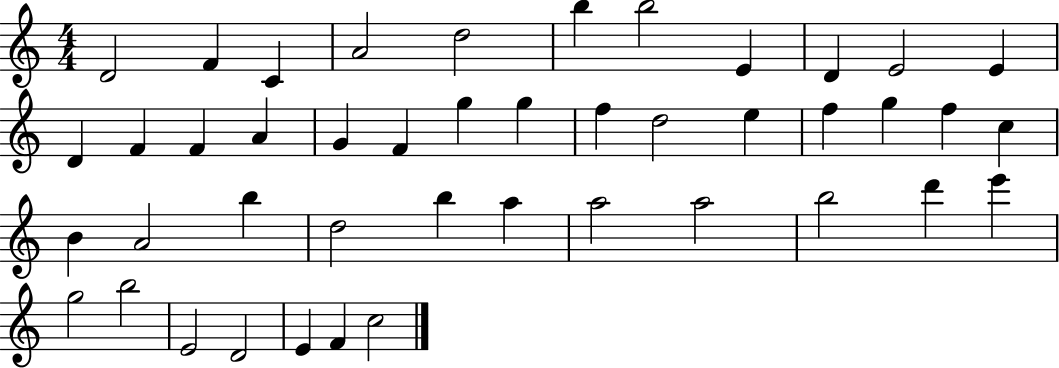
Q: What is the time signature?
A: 4/4